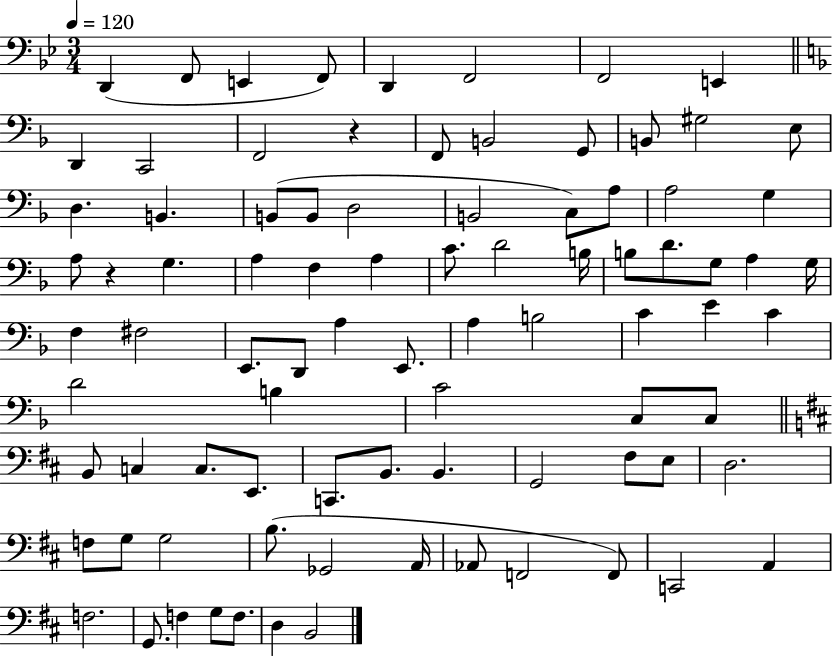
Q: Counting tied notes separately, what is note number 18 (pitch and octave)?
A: D3